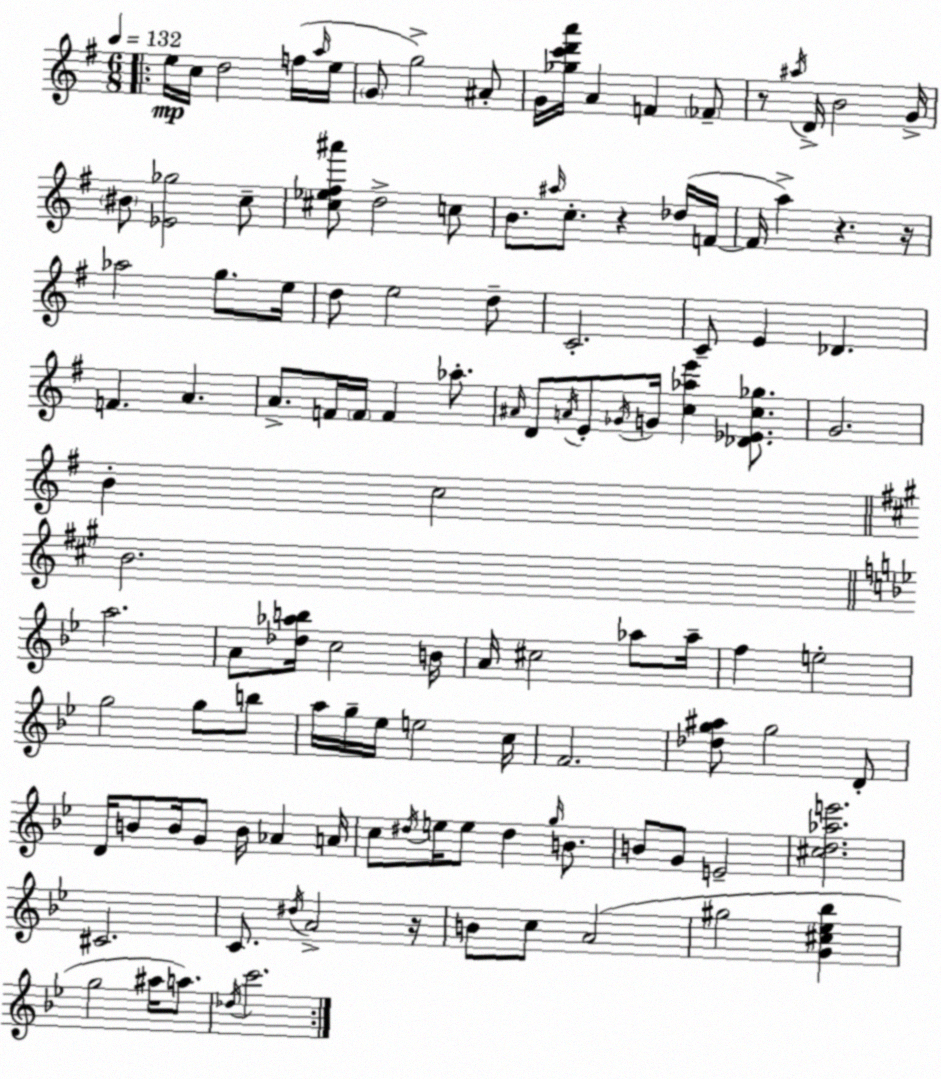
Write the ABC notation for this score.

X:1
T:
M:6/8
L:1/8
Q:1/4=132
K:G
|: !mp!e/2 c/2 d4 (=f/2 {a/2} e/2 | G !accent!g4) .^A | G/2 [_gc'd'a']/2 A2 =F2 !tenuto!_F | z {/^a/2} !accent!D/2 B4 !accent!G/2 |
^B [_E_g]4 !tenuto!c | [^c_ef^a'] !accent!d4 =c | B3/2 {^a/2} .c3/2 z2 (_d/2 =F/2- | =F/2 !accent!a2) z3 z/2 |
_a4 g3/2 e/2 | d e4 !tenuto!d | .C6 | !tenuto!C E2 _D3 |
=F3 A3 | !accent!A3/2 =F/2 =F/2 =F2 ._a3/2 | {^A/2} D {/=A/2} .E {/_G/2} =G/2 [c_ae']2 [_D_Ec_g]3/2 | G6 |
.B2 c4 ||
K:A
B6 ||
K:Gm
a6 | A [_d_a=b]/2 c4 =B/2 | A/2 ^c4 _a !tenuto!_a/2 | f2 .=e4 |
g4 g =b | a/2 !tenuto!g/2 e/2 =e4 c/2 | F6 | [_dg^a] g4 .=D |
D/2 =B =B/2 G =B/2 _A2 =A/2 | c {/^d/2} =e/2 =e ^d2 {g/2} =B3/2 | =B G !tenuto!=E4 | [^cd_a=e']6 |
^C6 | C3/2 {/^d/2} !accent!A4 z/2 | =B c (A4 | ^g4 [=G^ceb]2 |
g4 ^a/2 =a3/2) | {/_d/2} c'6 :|